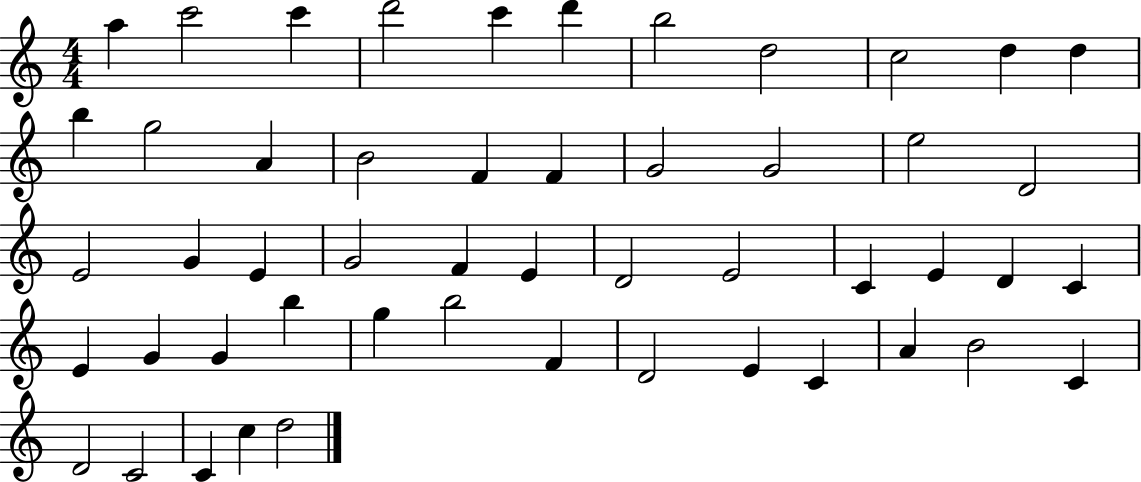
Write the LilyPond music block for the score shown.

{
  \clef treble
  \numericTimeSignature
  \time 4/4
  \key c \major
  a''4 c'''2 c'''4 | d'''2 c'''4 d'''4 | b''2 d''2 | c''2 d''4 d''4 | \break b''4 g''2 a'4 | b'2 f'4 f'4 | g'2 g'2 | e''2 d'2 | \break e'2 g'4 e'4 | g'2 f'4 e'4 | d'2 e'2 | c'4 e'4 d'4 c'4 | \break e'4 g'4 g'4 b''4 | g''4 b''2 f'4 | d'2 e'4 c'4 | a'4 b'2 c'4 | \break d'2 c'2 | c'4 c''4 d''2 | \bar "|."
}